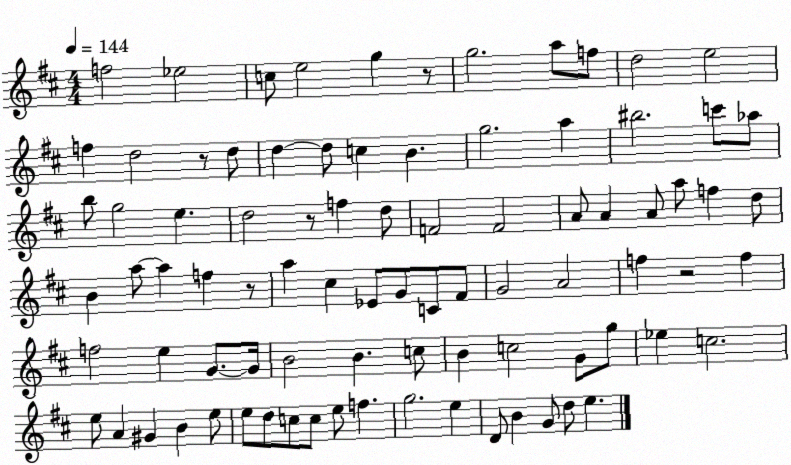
X:1
T:
M:4/4
L:1/8
Q:1/4=144
K:D
=f4 _e4 | =c e4 g2 z | g6 a =f | d4 e4 |
=f2 d4 z d | d2- d =c2 B3 | g6 a2 | ^b6 =c' _a |
b g4 e3 | d4 z =f2 d | =F4 =F4 | A A2 A a =f2 d |
B2 a- a2 =f2 z | a2 c2 _E G =C F | G4 A4 | =f2 z4 =f2 |
=f4 e2 G3/2- G/2 | B4 B3 =c | B2 =c4 G g | _e2 =c6 |
e A2 ^G2 B2 e | e d =c =c e =f3 | g6 e2 | D B2 G d e3 |]